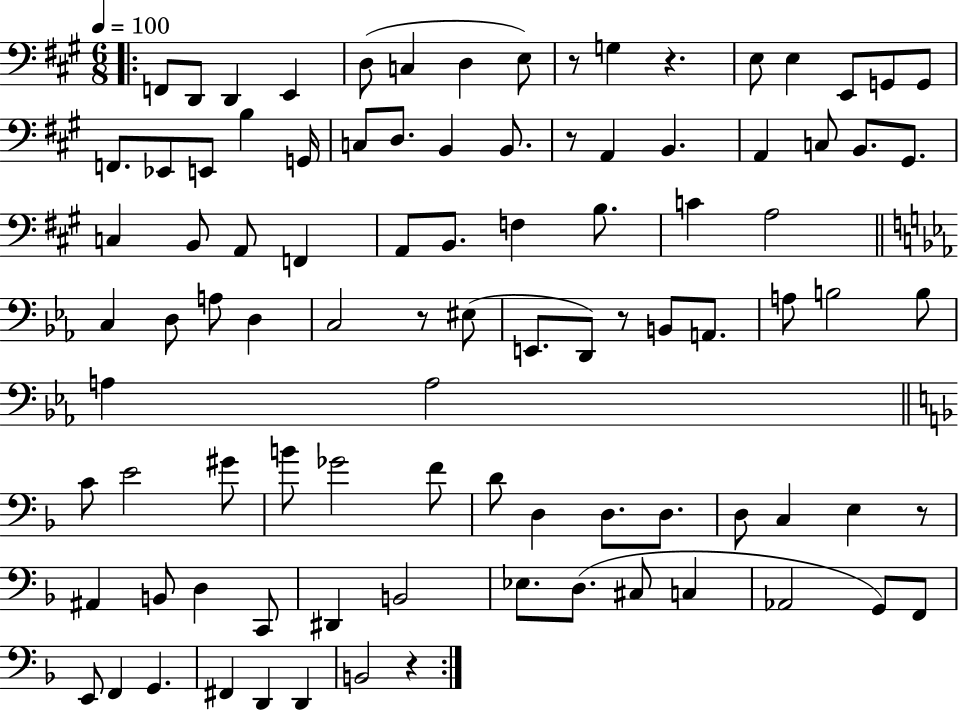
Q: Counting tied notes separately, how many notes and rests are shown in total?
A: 94